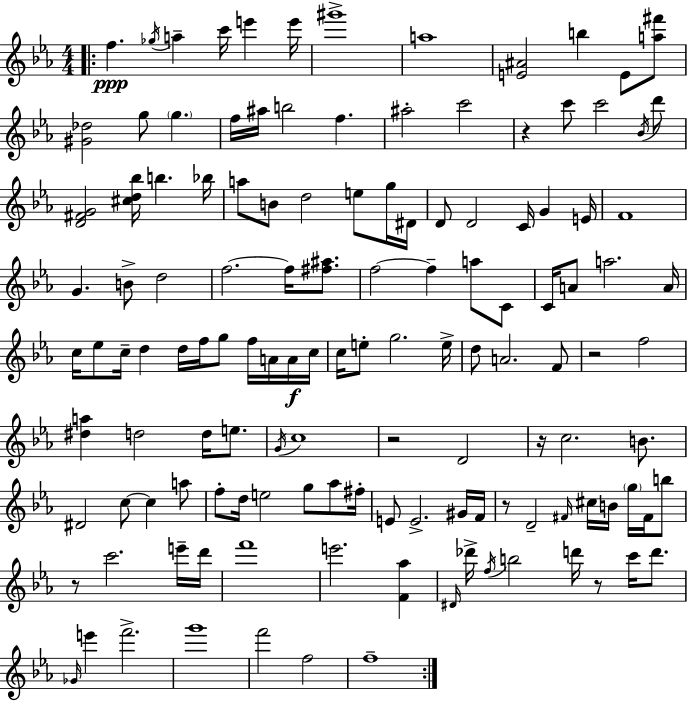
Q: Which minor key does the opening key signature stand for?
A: C minor